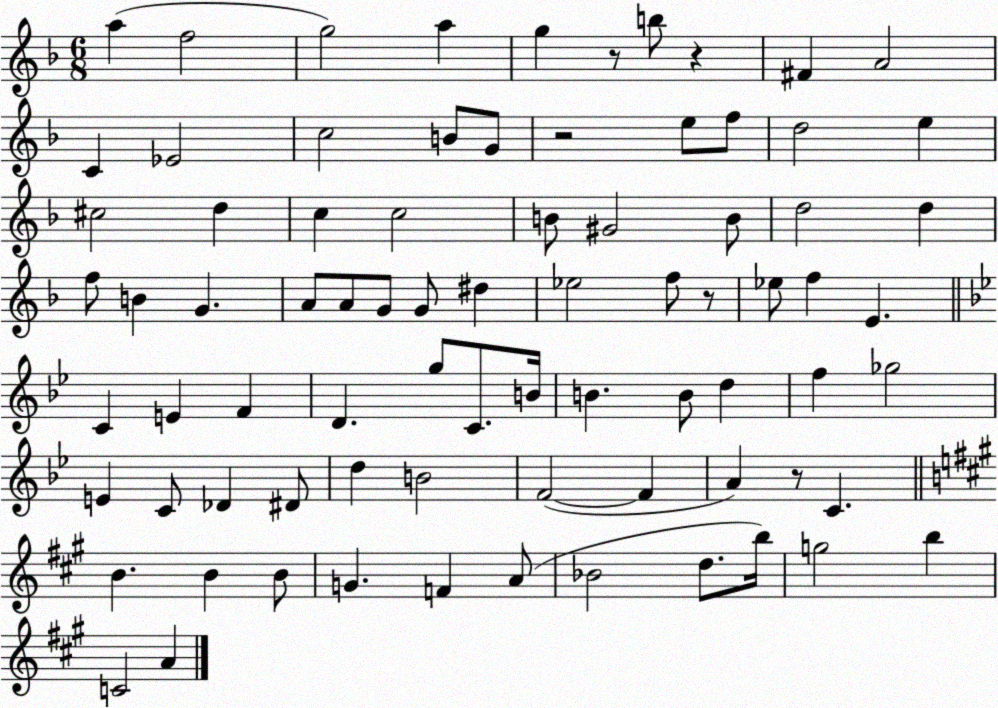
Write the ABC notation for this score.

X:1
T:
M:6/8
L:1/8
K:F
(a2 f4 | g4) a2 | g2 z =b z2 | ^F2 A4 |
C2 _E4 | c4 =B G | z4 e f | d4 e2 |
^c4 d2 | c2 c4 | =B ^G4 =B | d4 d2 |
f =B2 G3 | A A G G ^d2 | _e4 f z | _e f2 =E3 ||
K:Bb
C2 =E2 F2 | D3 g C3/2 =B/2 | =B3 =B d2 | f2 _g4 |
=E2 C _D2 ^D | d2 =B4 | (F4- F2 | A2) z C3 ||
K:A
B3 B2 B | =G3 =F2 (A | _B4 d3/2 =b/2) | =g4 b2 |
=C4 A2 |]